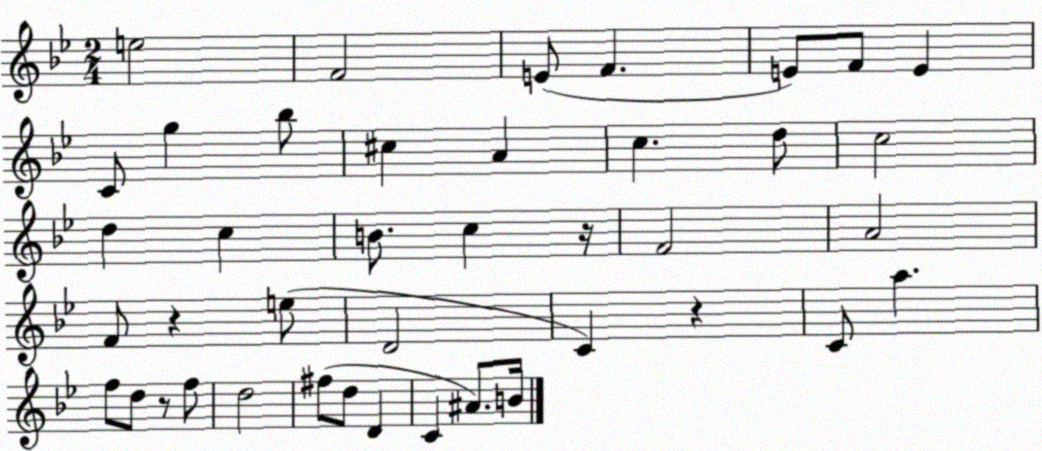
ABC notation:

X:1
T:
M:2/4
L:1/8
K:Bb
=e4 | F4 | (=E F3 | =E) F =E2 |
C g2 b | ^c2 A2 | c3 d | c4 |
d2 c2 | =B3/2 c2 z/2 | F4 | A4 |
F z2 (=e | D4 | C2) z2 | C a3 |
f d z f | d4 | (^f d D2 | C2 ^A3/2) =B/2 |]